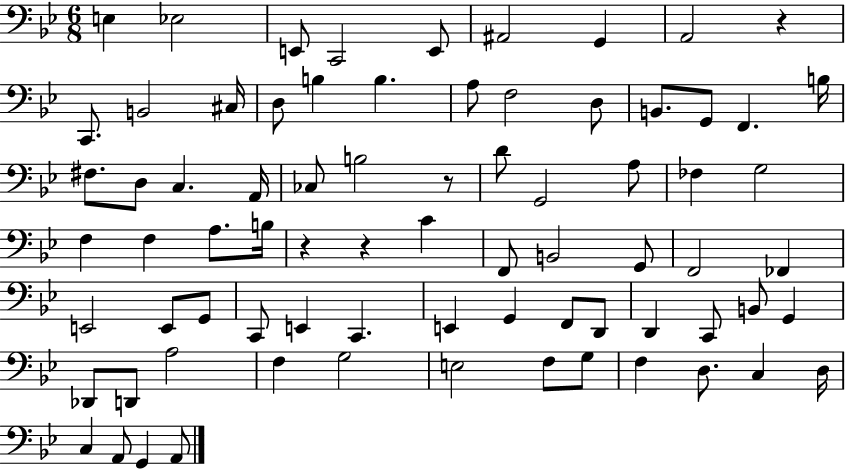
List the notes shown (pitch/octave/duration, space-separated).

E3/q Eb3/h E2/e C2/h E2/e A#2/h G2/q A2/h R/q C2/e. B2/h C#3/s D3/e B3/q B3/q. A3/e F3/h D3/e B2/e. G2/e F2/q. B3/s F#3/e. D3/e C3/q. A2/s Cb3/e B3/h R/e D4/e G2/h A3/e Fb3/q G3/h F3/q F3/q A3/e. B3/s R/q R/q C4/q F2/e B2/h G2/e F2/h Fb2/q E2/h E2/e G2/e C2/e E2/q C2/q. E2/q G2/q F2/e D2/e D2/q C2/e B2/e G2/q Db2/e D2/e A3/h F3/q G3/h E3/h F3/e G3/e F3/q D3/e. C3/q D3/s C3/q A2/e G2/q A2/e